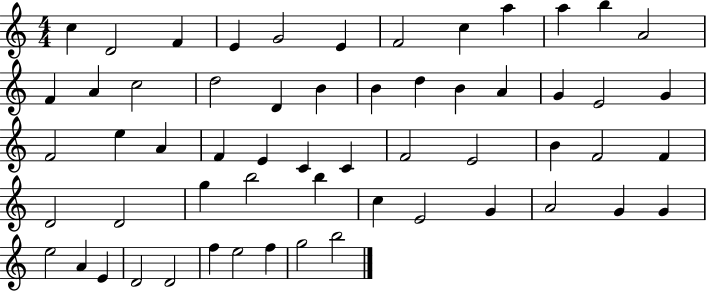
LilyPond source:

{
  \clef treble
  \numericTimeSignature
  \time 4/4
  \key c \major
  c''4 d'2 f'4 | e'4 g'2 e'4 | f'2 c''4 a''4 | a''4 b''4 a'2 | \break f'4 a'4 c''2 | d''2 d'4 b'4 | b'4 d''4 b'4 a'4 | g'4 e'2 g'4 | \break f'2 e''4 a'4 | f'4 e'4 c'4 c'4 | f'2 e'2 | b'4 f'2 f'4 | \break d'2 d'2 | g''4 b''2 b''4 | c''4 e'2 g'4 | a'2 g'4 g'4 | \break e''2 a'4 e'4 | d'2 d'2 | f''4 e''2 f''4 | g''2 b''2 | \break \bar "|."
}